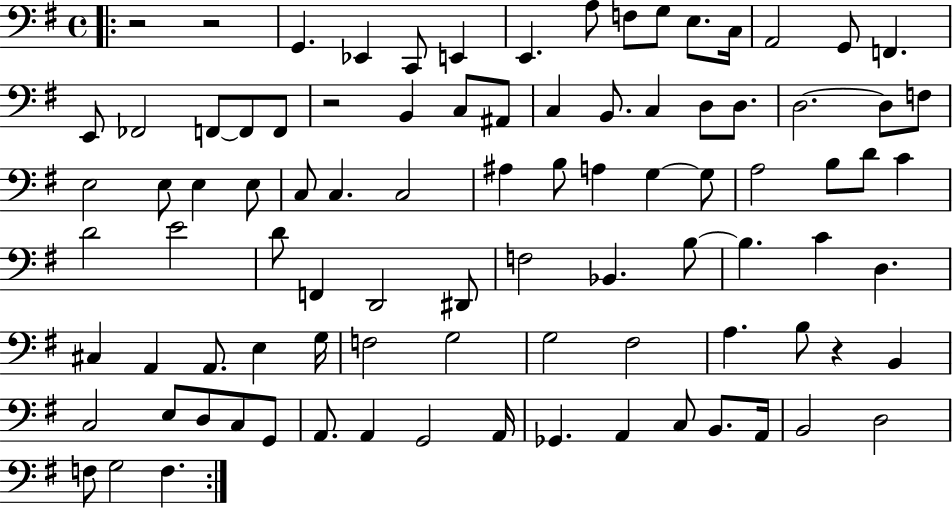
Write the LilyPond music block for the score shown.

{
  \clef bass
  \time 4/4
  \defaultTimeSignature
  \key g \major
  \repeat volta 2 { \bar ".|:" r2 r2 | g,4. ees,4 c,8 e,4 | e,4. a8 f8 g8 e8. c16 | a,2 g,8 f,4. | \break e,8 fes,2 f,8~ f,8 f,8 | r2 b,4 c8 ais,8 | c4 b,8. c4 d8 d8. | d2.~ d8 f8 | \break e2 e8 e4 e8 | c8 c4. c2 | ais4 b8 a4 g4~ g8 | a2 b8 d'8 c'4 | \break d'2 e'2 | d'8 f,4 d,2 dis,8 | f2 bes,4. b8~ | b4. c'4 d4. | \break cis4 a,4 a,8. e4 g16 | f2 g2 | g2 fis2 | a4. b8 r4 b,4 | \break c2 e8 d8 c8 g,8 | a,8. a,4 g,2 a,16 | ges,4. a,4 c8 b,8. a,16 | b,2 d2 | \break f8 g2 f4. | }
}